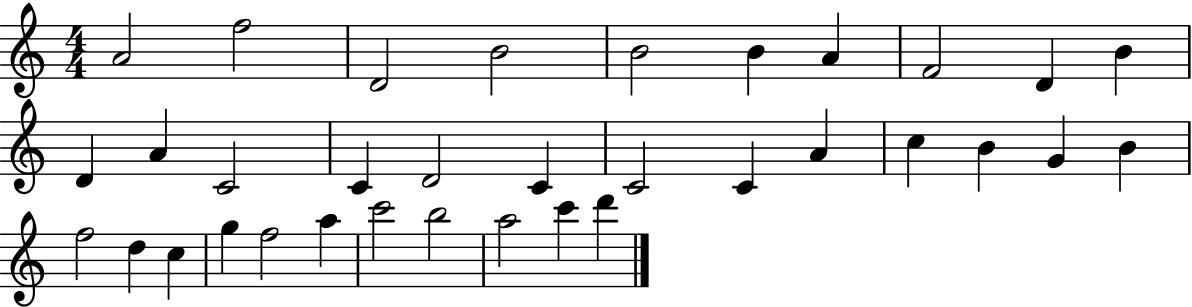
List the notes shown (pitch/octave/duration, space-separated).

A4/h F5/h D4/h B4/h B4/h B4/q A4/q F4/h D4/q B4/q D4/q A4/q C4/h C4/q D4/h C4/q C4/h C4/q A4/q C5/q B4/q G4/q B4/q F5/h D5/q C5/q G5/q F5/h A5/q C6/h B5/h A5/h C6/q D6/q